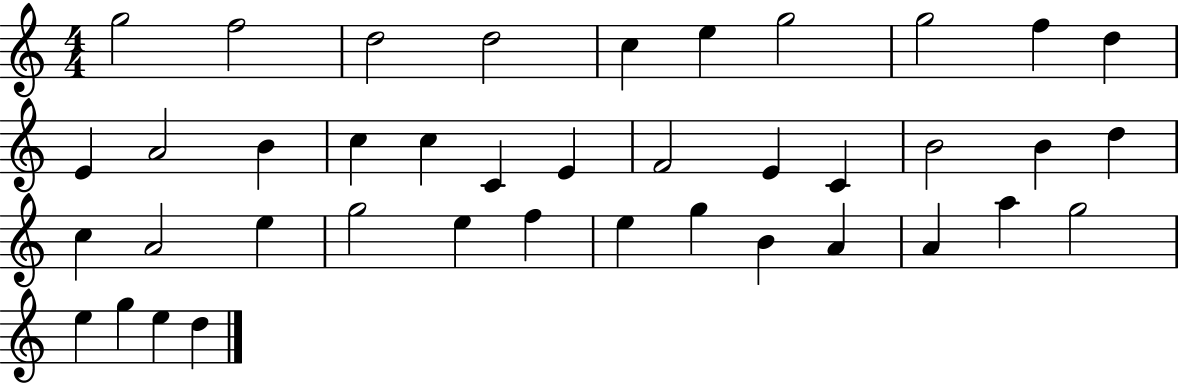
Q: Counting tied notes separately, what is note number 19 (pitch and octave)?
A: E4